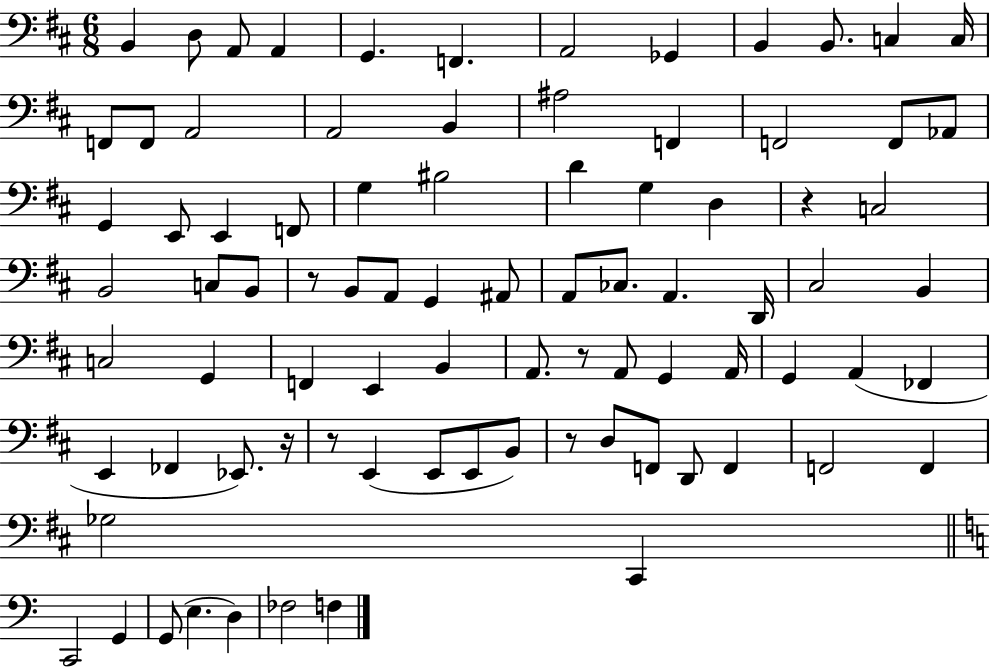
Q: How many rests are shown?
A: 6